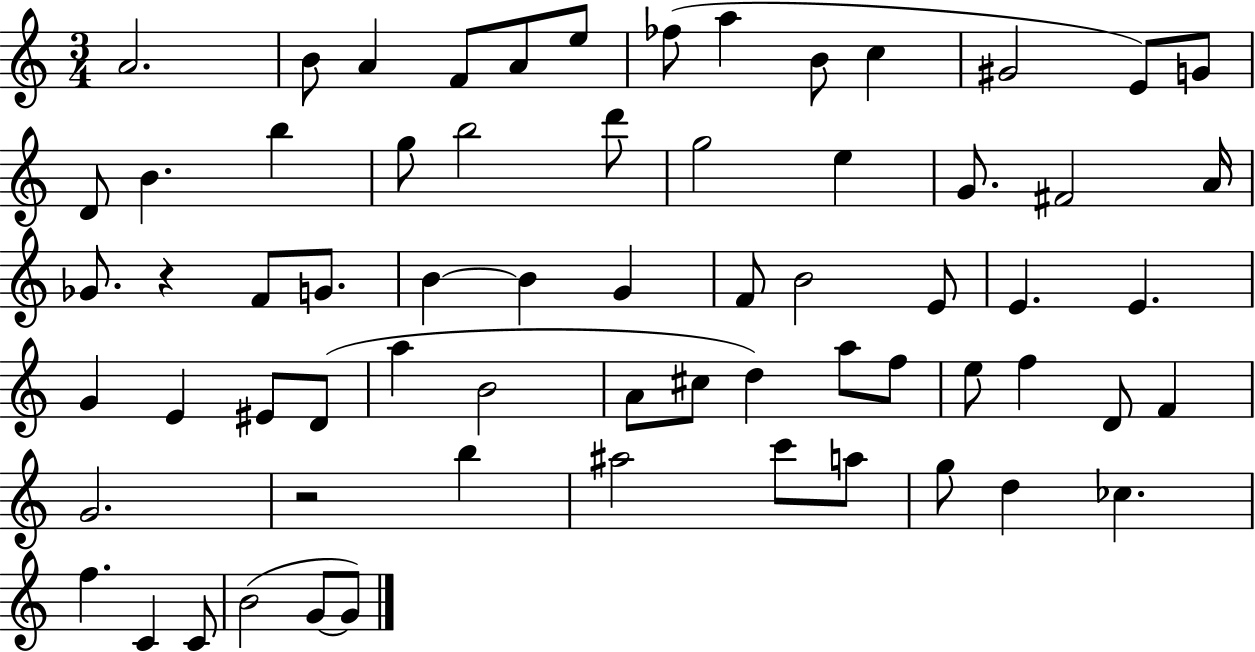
A4/h. B4/e A4/q F4/e A4/e E5/e Fb5/e A5/q B4/e C5/q G#4/h E4/e G4/e D4/e B4/q. B5/q G5/e B5/h D6/e G5/h E5/q G4/e. F#4/h A4/s Gb4/e. R/q F4/e G4/e. B4/q B4/q G4/q F4/e B4/h E4/e E4/q. E4/q. G4/q E4/q E#4/e D4/e A5/q B4/h A4/e C#5/e D5/q A5/e F5/e E5/e F5/q D4/e F4/q G4/h. R/h B5/q A#5/h C6/e A5/e G5/e D5/q Cb5/q. F5/q. C4/q C4/e B4/h G4/e G4/e